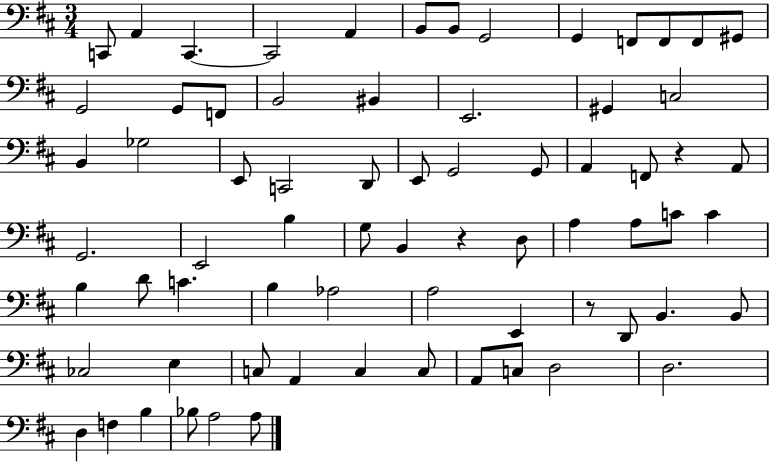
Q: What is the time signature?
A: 3/4